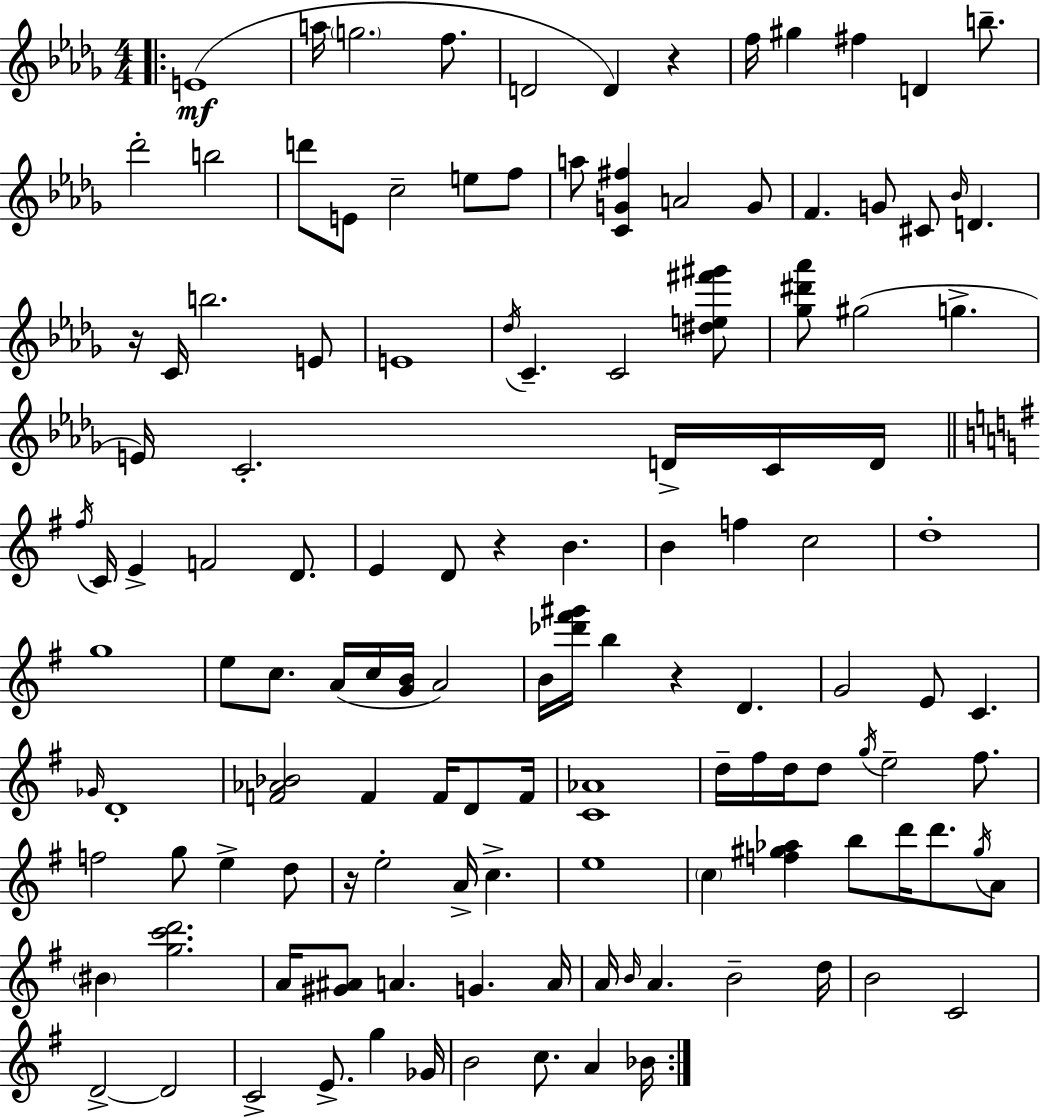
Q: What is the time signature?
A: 4/4